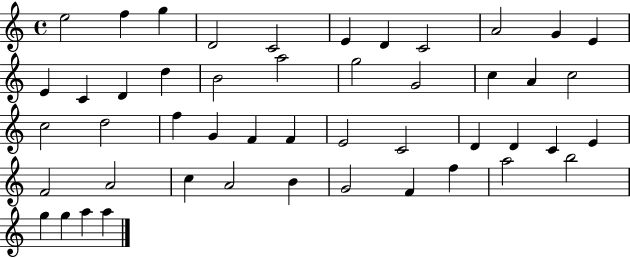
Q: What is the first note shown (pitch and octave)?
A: E5